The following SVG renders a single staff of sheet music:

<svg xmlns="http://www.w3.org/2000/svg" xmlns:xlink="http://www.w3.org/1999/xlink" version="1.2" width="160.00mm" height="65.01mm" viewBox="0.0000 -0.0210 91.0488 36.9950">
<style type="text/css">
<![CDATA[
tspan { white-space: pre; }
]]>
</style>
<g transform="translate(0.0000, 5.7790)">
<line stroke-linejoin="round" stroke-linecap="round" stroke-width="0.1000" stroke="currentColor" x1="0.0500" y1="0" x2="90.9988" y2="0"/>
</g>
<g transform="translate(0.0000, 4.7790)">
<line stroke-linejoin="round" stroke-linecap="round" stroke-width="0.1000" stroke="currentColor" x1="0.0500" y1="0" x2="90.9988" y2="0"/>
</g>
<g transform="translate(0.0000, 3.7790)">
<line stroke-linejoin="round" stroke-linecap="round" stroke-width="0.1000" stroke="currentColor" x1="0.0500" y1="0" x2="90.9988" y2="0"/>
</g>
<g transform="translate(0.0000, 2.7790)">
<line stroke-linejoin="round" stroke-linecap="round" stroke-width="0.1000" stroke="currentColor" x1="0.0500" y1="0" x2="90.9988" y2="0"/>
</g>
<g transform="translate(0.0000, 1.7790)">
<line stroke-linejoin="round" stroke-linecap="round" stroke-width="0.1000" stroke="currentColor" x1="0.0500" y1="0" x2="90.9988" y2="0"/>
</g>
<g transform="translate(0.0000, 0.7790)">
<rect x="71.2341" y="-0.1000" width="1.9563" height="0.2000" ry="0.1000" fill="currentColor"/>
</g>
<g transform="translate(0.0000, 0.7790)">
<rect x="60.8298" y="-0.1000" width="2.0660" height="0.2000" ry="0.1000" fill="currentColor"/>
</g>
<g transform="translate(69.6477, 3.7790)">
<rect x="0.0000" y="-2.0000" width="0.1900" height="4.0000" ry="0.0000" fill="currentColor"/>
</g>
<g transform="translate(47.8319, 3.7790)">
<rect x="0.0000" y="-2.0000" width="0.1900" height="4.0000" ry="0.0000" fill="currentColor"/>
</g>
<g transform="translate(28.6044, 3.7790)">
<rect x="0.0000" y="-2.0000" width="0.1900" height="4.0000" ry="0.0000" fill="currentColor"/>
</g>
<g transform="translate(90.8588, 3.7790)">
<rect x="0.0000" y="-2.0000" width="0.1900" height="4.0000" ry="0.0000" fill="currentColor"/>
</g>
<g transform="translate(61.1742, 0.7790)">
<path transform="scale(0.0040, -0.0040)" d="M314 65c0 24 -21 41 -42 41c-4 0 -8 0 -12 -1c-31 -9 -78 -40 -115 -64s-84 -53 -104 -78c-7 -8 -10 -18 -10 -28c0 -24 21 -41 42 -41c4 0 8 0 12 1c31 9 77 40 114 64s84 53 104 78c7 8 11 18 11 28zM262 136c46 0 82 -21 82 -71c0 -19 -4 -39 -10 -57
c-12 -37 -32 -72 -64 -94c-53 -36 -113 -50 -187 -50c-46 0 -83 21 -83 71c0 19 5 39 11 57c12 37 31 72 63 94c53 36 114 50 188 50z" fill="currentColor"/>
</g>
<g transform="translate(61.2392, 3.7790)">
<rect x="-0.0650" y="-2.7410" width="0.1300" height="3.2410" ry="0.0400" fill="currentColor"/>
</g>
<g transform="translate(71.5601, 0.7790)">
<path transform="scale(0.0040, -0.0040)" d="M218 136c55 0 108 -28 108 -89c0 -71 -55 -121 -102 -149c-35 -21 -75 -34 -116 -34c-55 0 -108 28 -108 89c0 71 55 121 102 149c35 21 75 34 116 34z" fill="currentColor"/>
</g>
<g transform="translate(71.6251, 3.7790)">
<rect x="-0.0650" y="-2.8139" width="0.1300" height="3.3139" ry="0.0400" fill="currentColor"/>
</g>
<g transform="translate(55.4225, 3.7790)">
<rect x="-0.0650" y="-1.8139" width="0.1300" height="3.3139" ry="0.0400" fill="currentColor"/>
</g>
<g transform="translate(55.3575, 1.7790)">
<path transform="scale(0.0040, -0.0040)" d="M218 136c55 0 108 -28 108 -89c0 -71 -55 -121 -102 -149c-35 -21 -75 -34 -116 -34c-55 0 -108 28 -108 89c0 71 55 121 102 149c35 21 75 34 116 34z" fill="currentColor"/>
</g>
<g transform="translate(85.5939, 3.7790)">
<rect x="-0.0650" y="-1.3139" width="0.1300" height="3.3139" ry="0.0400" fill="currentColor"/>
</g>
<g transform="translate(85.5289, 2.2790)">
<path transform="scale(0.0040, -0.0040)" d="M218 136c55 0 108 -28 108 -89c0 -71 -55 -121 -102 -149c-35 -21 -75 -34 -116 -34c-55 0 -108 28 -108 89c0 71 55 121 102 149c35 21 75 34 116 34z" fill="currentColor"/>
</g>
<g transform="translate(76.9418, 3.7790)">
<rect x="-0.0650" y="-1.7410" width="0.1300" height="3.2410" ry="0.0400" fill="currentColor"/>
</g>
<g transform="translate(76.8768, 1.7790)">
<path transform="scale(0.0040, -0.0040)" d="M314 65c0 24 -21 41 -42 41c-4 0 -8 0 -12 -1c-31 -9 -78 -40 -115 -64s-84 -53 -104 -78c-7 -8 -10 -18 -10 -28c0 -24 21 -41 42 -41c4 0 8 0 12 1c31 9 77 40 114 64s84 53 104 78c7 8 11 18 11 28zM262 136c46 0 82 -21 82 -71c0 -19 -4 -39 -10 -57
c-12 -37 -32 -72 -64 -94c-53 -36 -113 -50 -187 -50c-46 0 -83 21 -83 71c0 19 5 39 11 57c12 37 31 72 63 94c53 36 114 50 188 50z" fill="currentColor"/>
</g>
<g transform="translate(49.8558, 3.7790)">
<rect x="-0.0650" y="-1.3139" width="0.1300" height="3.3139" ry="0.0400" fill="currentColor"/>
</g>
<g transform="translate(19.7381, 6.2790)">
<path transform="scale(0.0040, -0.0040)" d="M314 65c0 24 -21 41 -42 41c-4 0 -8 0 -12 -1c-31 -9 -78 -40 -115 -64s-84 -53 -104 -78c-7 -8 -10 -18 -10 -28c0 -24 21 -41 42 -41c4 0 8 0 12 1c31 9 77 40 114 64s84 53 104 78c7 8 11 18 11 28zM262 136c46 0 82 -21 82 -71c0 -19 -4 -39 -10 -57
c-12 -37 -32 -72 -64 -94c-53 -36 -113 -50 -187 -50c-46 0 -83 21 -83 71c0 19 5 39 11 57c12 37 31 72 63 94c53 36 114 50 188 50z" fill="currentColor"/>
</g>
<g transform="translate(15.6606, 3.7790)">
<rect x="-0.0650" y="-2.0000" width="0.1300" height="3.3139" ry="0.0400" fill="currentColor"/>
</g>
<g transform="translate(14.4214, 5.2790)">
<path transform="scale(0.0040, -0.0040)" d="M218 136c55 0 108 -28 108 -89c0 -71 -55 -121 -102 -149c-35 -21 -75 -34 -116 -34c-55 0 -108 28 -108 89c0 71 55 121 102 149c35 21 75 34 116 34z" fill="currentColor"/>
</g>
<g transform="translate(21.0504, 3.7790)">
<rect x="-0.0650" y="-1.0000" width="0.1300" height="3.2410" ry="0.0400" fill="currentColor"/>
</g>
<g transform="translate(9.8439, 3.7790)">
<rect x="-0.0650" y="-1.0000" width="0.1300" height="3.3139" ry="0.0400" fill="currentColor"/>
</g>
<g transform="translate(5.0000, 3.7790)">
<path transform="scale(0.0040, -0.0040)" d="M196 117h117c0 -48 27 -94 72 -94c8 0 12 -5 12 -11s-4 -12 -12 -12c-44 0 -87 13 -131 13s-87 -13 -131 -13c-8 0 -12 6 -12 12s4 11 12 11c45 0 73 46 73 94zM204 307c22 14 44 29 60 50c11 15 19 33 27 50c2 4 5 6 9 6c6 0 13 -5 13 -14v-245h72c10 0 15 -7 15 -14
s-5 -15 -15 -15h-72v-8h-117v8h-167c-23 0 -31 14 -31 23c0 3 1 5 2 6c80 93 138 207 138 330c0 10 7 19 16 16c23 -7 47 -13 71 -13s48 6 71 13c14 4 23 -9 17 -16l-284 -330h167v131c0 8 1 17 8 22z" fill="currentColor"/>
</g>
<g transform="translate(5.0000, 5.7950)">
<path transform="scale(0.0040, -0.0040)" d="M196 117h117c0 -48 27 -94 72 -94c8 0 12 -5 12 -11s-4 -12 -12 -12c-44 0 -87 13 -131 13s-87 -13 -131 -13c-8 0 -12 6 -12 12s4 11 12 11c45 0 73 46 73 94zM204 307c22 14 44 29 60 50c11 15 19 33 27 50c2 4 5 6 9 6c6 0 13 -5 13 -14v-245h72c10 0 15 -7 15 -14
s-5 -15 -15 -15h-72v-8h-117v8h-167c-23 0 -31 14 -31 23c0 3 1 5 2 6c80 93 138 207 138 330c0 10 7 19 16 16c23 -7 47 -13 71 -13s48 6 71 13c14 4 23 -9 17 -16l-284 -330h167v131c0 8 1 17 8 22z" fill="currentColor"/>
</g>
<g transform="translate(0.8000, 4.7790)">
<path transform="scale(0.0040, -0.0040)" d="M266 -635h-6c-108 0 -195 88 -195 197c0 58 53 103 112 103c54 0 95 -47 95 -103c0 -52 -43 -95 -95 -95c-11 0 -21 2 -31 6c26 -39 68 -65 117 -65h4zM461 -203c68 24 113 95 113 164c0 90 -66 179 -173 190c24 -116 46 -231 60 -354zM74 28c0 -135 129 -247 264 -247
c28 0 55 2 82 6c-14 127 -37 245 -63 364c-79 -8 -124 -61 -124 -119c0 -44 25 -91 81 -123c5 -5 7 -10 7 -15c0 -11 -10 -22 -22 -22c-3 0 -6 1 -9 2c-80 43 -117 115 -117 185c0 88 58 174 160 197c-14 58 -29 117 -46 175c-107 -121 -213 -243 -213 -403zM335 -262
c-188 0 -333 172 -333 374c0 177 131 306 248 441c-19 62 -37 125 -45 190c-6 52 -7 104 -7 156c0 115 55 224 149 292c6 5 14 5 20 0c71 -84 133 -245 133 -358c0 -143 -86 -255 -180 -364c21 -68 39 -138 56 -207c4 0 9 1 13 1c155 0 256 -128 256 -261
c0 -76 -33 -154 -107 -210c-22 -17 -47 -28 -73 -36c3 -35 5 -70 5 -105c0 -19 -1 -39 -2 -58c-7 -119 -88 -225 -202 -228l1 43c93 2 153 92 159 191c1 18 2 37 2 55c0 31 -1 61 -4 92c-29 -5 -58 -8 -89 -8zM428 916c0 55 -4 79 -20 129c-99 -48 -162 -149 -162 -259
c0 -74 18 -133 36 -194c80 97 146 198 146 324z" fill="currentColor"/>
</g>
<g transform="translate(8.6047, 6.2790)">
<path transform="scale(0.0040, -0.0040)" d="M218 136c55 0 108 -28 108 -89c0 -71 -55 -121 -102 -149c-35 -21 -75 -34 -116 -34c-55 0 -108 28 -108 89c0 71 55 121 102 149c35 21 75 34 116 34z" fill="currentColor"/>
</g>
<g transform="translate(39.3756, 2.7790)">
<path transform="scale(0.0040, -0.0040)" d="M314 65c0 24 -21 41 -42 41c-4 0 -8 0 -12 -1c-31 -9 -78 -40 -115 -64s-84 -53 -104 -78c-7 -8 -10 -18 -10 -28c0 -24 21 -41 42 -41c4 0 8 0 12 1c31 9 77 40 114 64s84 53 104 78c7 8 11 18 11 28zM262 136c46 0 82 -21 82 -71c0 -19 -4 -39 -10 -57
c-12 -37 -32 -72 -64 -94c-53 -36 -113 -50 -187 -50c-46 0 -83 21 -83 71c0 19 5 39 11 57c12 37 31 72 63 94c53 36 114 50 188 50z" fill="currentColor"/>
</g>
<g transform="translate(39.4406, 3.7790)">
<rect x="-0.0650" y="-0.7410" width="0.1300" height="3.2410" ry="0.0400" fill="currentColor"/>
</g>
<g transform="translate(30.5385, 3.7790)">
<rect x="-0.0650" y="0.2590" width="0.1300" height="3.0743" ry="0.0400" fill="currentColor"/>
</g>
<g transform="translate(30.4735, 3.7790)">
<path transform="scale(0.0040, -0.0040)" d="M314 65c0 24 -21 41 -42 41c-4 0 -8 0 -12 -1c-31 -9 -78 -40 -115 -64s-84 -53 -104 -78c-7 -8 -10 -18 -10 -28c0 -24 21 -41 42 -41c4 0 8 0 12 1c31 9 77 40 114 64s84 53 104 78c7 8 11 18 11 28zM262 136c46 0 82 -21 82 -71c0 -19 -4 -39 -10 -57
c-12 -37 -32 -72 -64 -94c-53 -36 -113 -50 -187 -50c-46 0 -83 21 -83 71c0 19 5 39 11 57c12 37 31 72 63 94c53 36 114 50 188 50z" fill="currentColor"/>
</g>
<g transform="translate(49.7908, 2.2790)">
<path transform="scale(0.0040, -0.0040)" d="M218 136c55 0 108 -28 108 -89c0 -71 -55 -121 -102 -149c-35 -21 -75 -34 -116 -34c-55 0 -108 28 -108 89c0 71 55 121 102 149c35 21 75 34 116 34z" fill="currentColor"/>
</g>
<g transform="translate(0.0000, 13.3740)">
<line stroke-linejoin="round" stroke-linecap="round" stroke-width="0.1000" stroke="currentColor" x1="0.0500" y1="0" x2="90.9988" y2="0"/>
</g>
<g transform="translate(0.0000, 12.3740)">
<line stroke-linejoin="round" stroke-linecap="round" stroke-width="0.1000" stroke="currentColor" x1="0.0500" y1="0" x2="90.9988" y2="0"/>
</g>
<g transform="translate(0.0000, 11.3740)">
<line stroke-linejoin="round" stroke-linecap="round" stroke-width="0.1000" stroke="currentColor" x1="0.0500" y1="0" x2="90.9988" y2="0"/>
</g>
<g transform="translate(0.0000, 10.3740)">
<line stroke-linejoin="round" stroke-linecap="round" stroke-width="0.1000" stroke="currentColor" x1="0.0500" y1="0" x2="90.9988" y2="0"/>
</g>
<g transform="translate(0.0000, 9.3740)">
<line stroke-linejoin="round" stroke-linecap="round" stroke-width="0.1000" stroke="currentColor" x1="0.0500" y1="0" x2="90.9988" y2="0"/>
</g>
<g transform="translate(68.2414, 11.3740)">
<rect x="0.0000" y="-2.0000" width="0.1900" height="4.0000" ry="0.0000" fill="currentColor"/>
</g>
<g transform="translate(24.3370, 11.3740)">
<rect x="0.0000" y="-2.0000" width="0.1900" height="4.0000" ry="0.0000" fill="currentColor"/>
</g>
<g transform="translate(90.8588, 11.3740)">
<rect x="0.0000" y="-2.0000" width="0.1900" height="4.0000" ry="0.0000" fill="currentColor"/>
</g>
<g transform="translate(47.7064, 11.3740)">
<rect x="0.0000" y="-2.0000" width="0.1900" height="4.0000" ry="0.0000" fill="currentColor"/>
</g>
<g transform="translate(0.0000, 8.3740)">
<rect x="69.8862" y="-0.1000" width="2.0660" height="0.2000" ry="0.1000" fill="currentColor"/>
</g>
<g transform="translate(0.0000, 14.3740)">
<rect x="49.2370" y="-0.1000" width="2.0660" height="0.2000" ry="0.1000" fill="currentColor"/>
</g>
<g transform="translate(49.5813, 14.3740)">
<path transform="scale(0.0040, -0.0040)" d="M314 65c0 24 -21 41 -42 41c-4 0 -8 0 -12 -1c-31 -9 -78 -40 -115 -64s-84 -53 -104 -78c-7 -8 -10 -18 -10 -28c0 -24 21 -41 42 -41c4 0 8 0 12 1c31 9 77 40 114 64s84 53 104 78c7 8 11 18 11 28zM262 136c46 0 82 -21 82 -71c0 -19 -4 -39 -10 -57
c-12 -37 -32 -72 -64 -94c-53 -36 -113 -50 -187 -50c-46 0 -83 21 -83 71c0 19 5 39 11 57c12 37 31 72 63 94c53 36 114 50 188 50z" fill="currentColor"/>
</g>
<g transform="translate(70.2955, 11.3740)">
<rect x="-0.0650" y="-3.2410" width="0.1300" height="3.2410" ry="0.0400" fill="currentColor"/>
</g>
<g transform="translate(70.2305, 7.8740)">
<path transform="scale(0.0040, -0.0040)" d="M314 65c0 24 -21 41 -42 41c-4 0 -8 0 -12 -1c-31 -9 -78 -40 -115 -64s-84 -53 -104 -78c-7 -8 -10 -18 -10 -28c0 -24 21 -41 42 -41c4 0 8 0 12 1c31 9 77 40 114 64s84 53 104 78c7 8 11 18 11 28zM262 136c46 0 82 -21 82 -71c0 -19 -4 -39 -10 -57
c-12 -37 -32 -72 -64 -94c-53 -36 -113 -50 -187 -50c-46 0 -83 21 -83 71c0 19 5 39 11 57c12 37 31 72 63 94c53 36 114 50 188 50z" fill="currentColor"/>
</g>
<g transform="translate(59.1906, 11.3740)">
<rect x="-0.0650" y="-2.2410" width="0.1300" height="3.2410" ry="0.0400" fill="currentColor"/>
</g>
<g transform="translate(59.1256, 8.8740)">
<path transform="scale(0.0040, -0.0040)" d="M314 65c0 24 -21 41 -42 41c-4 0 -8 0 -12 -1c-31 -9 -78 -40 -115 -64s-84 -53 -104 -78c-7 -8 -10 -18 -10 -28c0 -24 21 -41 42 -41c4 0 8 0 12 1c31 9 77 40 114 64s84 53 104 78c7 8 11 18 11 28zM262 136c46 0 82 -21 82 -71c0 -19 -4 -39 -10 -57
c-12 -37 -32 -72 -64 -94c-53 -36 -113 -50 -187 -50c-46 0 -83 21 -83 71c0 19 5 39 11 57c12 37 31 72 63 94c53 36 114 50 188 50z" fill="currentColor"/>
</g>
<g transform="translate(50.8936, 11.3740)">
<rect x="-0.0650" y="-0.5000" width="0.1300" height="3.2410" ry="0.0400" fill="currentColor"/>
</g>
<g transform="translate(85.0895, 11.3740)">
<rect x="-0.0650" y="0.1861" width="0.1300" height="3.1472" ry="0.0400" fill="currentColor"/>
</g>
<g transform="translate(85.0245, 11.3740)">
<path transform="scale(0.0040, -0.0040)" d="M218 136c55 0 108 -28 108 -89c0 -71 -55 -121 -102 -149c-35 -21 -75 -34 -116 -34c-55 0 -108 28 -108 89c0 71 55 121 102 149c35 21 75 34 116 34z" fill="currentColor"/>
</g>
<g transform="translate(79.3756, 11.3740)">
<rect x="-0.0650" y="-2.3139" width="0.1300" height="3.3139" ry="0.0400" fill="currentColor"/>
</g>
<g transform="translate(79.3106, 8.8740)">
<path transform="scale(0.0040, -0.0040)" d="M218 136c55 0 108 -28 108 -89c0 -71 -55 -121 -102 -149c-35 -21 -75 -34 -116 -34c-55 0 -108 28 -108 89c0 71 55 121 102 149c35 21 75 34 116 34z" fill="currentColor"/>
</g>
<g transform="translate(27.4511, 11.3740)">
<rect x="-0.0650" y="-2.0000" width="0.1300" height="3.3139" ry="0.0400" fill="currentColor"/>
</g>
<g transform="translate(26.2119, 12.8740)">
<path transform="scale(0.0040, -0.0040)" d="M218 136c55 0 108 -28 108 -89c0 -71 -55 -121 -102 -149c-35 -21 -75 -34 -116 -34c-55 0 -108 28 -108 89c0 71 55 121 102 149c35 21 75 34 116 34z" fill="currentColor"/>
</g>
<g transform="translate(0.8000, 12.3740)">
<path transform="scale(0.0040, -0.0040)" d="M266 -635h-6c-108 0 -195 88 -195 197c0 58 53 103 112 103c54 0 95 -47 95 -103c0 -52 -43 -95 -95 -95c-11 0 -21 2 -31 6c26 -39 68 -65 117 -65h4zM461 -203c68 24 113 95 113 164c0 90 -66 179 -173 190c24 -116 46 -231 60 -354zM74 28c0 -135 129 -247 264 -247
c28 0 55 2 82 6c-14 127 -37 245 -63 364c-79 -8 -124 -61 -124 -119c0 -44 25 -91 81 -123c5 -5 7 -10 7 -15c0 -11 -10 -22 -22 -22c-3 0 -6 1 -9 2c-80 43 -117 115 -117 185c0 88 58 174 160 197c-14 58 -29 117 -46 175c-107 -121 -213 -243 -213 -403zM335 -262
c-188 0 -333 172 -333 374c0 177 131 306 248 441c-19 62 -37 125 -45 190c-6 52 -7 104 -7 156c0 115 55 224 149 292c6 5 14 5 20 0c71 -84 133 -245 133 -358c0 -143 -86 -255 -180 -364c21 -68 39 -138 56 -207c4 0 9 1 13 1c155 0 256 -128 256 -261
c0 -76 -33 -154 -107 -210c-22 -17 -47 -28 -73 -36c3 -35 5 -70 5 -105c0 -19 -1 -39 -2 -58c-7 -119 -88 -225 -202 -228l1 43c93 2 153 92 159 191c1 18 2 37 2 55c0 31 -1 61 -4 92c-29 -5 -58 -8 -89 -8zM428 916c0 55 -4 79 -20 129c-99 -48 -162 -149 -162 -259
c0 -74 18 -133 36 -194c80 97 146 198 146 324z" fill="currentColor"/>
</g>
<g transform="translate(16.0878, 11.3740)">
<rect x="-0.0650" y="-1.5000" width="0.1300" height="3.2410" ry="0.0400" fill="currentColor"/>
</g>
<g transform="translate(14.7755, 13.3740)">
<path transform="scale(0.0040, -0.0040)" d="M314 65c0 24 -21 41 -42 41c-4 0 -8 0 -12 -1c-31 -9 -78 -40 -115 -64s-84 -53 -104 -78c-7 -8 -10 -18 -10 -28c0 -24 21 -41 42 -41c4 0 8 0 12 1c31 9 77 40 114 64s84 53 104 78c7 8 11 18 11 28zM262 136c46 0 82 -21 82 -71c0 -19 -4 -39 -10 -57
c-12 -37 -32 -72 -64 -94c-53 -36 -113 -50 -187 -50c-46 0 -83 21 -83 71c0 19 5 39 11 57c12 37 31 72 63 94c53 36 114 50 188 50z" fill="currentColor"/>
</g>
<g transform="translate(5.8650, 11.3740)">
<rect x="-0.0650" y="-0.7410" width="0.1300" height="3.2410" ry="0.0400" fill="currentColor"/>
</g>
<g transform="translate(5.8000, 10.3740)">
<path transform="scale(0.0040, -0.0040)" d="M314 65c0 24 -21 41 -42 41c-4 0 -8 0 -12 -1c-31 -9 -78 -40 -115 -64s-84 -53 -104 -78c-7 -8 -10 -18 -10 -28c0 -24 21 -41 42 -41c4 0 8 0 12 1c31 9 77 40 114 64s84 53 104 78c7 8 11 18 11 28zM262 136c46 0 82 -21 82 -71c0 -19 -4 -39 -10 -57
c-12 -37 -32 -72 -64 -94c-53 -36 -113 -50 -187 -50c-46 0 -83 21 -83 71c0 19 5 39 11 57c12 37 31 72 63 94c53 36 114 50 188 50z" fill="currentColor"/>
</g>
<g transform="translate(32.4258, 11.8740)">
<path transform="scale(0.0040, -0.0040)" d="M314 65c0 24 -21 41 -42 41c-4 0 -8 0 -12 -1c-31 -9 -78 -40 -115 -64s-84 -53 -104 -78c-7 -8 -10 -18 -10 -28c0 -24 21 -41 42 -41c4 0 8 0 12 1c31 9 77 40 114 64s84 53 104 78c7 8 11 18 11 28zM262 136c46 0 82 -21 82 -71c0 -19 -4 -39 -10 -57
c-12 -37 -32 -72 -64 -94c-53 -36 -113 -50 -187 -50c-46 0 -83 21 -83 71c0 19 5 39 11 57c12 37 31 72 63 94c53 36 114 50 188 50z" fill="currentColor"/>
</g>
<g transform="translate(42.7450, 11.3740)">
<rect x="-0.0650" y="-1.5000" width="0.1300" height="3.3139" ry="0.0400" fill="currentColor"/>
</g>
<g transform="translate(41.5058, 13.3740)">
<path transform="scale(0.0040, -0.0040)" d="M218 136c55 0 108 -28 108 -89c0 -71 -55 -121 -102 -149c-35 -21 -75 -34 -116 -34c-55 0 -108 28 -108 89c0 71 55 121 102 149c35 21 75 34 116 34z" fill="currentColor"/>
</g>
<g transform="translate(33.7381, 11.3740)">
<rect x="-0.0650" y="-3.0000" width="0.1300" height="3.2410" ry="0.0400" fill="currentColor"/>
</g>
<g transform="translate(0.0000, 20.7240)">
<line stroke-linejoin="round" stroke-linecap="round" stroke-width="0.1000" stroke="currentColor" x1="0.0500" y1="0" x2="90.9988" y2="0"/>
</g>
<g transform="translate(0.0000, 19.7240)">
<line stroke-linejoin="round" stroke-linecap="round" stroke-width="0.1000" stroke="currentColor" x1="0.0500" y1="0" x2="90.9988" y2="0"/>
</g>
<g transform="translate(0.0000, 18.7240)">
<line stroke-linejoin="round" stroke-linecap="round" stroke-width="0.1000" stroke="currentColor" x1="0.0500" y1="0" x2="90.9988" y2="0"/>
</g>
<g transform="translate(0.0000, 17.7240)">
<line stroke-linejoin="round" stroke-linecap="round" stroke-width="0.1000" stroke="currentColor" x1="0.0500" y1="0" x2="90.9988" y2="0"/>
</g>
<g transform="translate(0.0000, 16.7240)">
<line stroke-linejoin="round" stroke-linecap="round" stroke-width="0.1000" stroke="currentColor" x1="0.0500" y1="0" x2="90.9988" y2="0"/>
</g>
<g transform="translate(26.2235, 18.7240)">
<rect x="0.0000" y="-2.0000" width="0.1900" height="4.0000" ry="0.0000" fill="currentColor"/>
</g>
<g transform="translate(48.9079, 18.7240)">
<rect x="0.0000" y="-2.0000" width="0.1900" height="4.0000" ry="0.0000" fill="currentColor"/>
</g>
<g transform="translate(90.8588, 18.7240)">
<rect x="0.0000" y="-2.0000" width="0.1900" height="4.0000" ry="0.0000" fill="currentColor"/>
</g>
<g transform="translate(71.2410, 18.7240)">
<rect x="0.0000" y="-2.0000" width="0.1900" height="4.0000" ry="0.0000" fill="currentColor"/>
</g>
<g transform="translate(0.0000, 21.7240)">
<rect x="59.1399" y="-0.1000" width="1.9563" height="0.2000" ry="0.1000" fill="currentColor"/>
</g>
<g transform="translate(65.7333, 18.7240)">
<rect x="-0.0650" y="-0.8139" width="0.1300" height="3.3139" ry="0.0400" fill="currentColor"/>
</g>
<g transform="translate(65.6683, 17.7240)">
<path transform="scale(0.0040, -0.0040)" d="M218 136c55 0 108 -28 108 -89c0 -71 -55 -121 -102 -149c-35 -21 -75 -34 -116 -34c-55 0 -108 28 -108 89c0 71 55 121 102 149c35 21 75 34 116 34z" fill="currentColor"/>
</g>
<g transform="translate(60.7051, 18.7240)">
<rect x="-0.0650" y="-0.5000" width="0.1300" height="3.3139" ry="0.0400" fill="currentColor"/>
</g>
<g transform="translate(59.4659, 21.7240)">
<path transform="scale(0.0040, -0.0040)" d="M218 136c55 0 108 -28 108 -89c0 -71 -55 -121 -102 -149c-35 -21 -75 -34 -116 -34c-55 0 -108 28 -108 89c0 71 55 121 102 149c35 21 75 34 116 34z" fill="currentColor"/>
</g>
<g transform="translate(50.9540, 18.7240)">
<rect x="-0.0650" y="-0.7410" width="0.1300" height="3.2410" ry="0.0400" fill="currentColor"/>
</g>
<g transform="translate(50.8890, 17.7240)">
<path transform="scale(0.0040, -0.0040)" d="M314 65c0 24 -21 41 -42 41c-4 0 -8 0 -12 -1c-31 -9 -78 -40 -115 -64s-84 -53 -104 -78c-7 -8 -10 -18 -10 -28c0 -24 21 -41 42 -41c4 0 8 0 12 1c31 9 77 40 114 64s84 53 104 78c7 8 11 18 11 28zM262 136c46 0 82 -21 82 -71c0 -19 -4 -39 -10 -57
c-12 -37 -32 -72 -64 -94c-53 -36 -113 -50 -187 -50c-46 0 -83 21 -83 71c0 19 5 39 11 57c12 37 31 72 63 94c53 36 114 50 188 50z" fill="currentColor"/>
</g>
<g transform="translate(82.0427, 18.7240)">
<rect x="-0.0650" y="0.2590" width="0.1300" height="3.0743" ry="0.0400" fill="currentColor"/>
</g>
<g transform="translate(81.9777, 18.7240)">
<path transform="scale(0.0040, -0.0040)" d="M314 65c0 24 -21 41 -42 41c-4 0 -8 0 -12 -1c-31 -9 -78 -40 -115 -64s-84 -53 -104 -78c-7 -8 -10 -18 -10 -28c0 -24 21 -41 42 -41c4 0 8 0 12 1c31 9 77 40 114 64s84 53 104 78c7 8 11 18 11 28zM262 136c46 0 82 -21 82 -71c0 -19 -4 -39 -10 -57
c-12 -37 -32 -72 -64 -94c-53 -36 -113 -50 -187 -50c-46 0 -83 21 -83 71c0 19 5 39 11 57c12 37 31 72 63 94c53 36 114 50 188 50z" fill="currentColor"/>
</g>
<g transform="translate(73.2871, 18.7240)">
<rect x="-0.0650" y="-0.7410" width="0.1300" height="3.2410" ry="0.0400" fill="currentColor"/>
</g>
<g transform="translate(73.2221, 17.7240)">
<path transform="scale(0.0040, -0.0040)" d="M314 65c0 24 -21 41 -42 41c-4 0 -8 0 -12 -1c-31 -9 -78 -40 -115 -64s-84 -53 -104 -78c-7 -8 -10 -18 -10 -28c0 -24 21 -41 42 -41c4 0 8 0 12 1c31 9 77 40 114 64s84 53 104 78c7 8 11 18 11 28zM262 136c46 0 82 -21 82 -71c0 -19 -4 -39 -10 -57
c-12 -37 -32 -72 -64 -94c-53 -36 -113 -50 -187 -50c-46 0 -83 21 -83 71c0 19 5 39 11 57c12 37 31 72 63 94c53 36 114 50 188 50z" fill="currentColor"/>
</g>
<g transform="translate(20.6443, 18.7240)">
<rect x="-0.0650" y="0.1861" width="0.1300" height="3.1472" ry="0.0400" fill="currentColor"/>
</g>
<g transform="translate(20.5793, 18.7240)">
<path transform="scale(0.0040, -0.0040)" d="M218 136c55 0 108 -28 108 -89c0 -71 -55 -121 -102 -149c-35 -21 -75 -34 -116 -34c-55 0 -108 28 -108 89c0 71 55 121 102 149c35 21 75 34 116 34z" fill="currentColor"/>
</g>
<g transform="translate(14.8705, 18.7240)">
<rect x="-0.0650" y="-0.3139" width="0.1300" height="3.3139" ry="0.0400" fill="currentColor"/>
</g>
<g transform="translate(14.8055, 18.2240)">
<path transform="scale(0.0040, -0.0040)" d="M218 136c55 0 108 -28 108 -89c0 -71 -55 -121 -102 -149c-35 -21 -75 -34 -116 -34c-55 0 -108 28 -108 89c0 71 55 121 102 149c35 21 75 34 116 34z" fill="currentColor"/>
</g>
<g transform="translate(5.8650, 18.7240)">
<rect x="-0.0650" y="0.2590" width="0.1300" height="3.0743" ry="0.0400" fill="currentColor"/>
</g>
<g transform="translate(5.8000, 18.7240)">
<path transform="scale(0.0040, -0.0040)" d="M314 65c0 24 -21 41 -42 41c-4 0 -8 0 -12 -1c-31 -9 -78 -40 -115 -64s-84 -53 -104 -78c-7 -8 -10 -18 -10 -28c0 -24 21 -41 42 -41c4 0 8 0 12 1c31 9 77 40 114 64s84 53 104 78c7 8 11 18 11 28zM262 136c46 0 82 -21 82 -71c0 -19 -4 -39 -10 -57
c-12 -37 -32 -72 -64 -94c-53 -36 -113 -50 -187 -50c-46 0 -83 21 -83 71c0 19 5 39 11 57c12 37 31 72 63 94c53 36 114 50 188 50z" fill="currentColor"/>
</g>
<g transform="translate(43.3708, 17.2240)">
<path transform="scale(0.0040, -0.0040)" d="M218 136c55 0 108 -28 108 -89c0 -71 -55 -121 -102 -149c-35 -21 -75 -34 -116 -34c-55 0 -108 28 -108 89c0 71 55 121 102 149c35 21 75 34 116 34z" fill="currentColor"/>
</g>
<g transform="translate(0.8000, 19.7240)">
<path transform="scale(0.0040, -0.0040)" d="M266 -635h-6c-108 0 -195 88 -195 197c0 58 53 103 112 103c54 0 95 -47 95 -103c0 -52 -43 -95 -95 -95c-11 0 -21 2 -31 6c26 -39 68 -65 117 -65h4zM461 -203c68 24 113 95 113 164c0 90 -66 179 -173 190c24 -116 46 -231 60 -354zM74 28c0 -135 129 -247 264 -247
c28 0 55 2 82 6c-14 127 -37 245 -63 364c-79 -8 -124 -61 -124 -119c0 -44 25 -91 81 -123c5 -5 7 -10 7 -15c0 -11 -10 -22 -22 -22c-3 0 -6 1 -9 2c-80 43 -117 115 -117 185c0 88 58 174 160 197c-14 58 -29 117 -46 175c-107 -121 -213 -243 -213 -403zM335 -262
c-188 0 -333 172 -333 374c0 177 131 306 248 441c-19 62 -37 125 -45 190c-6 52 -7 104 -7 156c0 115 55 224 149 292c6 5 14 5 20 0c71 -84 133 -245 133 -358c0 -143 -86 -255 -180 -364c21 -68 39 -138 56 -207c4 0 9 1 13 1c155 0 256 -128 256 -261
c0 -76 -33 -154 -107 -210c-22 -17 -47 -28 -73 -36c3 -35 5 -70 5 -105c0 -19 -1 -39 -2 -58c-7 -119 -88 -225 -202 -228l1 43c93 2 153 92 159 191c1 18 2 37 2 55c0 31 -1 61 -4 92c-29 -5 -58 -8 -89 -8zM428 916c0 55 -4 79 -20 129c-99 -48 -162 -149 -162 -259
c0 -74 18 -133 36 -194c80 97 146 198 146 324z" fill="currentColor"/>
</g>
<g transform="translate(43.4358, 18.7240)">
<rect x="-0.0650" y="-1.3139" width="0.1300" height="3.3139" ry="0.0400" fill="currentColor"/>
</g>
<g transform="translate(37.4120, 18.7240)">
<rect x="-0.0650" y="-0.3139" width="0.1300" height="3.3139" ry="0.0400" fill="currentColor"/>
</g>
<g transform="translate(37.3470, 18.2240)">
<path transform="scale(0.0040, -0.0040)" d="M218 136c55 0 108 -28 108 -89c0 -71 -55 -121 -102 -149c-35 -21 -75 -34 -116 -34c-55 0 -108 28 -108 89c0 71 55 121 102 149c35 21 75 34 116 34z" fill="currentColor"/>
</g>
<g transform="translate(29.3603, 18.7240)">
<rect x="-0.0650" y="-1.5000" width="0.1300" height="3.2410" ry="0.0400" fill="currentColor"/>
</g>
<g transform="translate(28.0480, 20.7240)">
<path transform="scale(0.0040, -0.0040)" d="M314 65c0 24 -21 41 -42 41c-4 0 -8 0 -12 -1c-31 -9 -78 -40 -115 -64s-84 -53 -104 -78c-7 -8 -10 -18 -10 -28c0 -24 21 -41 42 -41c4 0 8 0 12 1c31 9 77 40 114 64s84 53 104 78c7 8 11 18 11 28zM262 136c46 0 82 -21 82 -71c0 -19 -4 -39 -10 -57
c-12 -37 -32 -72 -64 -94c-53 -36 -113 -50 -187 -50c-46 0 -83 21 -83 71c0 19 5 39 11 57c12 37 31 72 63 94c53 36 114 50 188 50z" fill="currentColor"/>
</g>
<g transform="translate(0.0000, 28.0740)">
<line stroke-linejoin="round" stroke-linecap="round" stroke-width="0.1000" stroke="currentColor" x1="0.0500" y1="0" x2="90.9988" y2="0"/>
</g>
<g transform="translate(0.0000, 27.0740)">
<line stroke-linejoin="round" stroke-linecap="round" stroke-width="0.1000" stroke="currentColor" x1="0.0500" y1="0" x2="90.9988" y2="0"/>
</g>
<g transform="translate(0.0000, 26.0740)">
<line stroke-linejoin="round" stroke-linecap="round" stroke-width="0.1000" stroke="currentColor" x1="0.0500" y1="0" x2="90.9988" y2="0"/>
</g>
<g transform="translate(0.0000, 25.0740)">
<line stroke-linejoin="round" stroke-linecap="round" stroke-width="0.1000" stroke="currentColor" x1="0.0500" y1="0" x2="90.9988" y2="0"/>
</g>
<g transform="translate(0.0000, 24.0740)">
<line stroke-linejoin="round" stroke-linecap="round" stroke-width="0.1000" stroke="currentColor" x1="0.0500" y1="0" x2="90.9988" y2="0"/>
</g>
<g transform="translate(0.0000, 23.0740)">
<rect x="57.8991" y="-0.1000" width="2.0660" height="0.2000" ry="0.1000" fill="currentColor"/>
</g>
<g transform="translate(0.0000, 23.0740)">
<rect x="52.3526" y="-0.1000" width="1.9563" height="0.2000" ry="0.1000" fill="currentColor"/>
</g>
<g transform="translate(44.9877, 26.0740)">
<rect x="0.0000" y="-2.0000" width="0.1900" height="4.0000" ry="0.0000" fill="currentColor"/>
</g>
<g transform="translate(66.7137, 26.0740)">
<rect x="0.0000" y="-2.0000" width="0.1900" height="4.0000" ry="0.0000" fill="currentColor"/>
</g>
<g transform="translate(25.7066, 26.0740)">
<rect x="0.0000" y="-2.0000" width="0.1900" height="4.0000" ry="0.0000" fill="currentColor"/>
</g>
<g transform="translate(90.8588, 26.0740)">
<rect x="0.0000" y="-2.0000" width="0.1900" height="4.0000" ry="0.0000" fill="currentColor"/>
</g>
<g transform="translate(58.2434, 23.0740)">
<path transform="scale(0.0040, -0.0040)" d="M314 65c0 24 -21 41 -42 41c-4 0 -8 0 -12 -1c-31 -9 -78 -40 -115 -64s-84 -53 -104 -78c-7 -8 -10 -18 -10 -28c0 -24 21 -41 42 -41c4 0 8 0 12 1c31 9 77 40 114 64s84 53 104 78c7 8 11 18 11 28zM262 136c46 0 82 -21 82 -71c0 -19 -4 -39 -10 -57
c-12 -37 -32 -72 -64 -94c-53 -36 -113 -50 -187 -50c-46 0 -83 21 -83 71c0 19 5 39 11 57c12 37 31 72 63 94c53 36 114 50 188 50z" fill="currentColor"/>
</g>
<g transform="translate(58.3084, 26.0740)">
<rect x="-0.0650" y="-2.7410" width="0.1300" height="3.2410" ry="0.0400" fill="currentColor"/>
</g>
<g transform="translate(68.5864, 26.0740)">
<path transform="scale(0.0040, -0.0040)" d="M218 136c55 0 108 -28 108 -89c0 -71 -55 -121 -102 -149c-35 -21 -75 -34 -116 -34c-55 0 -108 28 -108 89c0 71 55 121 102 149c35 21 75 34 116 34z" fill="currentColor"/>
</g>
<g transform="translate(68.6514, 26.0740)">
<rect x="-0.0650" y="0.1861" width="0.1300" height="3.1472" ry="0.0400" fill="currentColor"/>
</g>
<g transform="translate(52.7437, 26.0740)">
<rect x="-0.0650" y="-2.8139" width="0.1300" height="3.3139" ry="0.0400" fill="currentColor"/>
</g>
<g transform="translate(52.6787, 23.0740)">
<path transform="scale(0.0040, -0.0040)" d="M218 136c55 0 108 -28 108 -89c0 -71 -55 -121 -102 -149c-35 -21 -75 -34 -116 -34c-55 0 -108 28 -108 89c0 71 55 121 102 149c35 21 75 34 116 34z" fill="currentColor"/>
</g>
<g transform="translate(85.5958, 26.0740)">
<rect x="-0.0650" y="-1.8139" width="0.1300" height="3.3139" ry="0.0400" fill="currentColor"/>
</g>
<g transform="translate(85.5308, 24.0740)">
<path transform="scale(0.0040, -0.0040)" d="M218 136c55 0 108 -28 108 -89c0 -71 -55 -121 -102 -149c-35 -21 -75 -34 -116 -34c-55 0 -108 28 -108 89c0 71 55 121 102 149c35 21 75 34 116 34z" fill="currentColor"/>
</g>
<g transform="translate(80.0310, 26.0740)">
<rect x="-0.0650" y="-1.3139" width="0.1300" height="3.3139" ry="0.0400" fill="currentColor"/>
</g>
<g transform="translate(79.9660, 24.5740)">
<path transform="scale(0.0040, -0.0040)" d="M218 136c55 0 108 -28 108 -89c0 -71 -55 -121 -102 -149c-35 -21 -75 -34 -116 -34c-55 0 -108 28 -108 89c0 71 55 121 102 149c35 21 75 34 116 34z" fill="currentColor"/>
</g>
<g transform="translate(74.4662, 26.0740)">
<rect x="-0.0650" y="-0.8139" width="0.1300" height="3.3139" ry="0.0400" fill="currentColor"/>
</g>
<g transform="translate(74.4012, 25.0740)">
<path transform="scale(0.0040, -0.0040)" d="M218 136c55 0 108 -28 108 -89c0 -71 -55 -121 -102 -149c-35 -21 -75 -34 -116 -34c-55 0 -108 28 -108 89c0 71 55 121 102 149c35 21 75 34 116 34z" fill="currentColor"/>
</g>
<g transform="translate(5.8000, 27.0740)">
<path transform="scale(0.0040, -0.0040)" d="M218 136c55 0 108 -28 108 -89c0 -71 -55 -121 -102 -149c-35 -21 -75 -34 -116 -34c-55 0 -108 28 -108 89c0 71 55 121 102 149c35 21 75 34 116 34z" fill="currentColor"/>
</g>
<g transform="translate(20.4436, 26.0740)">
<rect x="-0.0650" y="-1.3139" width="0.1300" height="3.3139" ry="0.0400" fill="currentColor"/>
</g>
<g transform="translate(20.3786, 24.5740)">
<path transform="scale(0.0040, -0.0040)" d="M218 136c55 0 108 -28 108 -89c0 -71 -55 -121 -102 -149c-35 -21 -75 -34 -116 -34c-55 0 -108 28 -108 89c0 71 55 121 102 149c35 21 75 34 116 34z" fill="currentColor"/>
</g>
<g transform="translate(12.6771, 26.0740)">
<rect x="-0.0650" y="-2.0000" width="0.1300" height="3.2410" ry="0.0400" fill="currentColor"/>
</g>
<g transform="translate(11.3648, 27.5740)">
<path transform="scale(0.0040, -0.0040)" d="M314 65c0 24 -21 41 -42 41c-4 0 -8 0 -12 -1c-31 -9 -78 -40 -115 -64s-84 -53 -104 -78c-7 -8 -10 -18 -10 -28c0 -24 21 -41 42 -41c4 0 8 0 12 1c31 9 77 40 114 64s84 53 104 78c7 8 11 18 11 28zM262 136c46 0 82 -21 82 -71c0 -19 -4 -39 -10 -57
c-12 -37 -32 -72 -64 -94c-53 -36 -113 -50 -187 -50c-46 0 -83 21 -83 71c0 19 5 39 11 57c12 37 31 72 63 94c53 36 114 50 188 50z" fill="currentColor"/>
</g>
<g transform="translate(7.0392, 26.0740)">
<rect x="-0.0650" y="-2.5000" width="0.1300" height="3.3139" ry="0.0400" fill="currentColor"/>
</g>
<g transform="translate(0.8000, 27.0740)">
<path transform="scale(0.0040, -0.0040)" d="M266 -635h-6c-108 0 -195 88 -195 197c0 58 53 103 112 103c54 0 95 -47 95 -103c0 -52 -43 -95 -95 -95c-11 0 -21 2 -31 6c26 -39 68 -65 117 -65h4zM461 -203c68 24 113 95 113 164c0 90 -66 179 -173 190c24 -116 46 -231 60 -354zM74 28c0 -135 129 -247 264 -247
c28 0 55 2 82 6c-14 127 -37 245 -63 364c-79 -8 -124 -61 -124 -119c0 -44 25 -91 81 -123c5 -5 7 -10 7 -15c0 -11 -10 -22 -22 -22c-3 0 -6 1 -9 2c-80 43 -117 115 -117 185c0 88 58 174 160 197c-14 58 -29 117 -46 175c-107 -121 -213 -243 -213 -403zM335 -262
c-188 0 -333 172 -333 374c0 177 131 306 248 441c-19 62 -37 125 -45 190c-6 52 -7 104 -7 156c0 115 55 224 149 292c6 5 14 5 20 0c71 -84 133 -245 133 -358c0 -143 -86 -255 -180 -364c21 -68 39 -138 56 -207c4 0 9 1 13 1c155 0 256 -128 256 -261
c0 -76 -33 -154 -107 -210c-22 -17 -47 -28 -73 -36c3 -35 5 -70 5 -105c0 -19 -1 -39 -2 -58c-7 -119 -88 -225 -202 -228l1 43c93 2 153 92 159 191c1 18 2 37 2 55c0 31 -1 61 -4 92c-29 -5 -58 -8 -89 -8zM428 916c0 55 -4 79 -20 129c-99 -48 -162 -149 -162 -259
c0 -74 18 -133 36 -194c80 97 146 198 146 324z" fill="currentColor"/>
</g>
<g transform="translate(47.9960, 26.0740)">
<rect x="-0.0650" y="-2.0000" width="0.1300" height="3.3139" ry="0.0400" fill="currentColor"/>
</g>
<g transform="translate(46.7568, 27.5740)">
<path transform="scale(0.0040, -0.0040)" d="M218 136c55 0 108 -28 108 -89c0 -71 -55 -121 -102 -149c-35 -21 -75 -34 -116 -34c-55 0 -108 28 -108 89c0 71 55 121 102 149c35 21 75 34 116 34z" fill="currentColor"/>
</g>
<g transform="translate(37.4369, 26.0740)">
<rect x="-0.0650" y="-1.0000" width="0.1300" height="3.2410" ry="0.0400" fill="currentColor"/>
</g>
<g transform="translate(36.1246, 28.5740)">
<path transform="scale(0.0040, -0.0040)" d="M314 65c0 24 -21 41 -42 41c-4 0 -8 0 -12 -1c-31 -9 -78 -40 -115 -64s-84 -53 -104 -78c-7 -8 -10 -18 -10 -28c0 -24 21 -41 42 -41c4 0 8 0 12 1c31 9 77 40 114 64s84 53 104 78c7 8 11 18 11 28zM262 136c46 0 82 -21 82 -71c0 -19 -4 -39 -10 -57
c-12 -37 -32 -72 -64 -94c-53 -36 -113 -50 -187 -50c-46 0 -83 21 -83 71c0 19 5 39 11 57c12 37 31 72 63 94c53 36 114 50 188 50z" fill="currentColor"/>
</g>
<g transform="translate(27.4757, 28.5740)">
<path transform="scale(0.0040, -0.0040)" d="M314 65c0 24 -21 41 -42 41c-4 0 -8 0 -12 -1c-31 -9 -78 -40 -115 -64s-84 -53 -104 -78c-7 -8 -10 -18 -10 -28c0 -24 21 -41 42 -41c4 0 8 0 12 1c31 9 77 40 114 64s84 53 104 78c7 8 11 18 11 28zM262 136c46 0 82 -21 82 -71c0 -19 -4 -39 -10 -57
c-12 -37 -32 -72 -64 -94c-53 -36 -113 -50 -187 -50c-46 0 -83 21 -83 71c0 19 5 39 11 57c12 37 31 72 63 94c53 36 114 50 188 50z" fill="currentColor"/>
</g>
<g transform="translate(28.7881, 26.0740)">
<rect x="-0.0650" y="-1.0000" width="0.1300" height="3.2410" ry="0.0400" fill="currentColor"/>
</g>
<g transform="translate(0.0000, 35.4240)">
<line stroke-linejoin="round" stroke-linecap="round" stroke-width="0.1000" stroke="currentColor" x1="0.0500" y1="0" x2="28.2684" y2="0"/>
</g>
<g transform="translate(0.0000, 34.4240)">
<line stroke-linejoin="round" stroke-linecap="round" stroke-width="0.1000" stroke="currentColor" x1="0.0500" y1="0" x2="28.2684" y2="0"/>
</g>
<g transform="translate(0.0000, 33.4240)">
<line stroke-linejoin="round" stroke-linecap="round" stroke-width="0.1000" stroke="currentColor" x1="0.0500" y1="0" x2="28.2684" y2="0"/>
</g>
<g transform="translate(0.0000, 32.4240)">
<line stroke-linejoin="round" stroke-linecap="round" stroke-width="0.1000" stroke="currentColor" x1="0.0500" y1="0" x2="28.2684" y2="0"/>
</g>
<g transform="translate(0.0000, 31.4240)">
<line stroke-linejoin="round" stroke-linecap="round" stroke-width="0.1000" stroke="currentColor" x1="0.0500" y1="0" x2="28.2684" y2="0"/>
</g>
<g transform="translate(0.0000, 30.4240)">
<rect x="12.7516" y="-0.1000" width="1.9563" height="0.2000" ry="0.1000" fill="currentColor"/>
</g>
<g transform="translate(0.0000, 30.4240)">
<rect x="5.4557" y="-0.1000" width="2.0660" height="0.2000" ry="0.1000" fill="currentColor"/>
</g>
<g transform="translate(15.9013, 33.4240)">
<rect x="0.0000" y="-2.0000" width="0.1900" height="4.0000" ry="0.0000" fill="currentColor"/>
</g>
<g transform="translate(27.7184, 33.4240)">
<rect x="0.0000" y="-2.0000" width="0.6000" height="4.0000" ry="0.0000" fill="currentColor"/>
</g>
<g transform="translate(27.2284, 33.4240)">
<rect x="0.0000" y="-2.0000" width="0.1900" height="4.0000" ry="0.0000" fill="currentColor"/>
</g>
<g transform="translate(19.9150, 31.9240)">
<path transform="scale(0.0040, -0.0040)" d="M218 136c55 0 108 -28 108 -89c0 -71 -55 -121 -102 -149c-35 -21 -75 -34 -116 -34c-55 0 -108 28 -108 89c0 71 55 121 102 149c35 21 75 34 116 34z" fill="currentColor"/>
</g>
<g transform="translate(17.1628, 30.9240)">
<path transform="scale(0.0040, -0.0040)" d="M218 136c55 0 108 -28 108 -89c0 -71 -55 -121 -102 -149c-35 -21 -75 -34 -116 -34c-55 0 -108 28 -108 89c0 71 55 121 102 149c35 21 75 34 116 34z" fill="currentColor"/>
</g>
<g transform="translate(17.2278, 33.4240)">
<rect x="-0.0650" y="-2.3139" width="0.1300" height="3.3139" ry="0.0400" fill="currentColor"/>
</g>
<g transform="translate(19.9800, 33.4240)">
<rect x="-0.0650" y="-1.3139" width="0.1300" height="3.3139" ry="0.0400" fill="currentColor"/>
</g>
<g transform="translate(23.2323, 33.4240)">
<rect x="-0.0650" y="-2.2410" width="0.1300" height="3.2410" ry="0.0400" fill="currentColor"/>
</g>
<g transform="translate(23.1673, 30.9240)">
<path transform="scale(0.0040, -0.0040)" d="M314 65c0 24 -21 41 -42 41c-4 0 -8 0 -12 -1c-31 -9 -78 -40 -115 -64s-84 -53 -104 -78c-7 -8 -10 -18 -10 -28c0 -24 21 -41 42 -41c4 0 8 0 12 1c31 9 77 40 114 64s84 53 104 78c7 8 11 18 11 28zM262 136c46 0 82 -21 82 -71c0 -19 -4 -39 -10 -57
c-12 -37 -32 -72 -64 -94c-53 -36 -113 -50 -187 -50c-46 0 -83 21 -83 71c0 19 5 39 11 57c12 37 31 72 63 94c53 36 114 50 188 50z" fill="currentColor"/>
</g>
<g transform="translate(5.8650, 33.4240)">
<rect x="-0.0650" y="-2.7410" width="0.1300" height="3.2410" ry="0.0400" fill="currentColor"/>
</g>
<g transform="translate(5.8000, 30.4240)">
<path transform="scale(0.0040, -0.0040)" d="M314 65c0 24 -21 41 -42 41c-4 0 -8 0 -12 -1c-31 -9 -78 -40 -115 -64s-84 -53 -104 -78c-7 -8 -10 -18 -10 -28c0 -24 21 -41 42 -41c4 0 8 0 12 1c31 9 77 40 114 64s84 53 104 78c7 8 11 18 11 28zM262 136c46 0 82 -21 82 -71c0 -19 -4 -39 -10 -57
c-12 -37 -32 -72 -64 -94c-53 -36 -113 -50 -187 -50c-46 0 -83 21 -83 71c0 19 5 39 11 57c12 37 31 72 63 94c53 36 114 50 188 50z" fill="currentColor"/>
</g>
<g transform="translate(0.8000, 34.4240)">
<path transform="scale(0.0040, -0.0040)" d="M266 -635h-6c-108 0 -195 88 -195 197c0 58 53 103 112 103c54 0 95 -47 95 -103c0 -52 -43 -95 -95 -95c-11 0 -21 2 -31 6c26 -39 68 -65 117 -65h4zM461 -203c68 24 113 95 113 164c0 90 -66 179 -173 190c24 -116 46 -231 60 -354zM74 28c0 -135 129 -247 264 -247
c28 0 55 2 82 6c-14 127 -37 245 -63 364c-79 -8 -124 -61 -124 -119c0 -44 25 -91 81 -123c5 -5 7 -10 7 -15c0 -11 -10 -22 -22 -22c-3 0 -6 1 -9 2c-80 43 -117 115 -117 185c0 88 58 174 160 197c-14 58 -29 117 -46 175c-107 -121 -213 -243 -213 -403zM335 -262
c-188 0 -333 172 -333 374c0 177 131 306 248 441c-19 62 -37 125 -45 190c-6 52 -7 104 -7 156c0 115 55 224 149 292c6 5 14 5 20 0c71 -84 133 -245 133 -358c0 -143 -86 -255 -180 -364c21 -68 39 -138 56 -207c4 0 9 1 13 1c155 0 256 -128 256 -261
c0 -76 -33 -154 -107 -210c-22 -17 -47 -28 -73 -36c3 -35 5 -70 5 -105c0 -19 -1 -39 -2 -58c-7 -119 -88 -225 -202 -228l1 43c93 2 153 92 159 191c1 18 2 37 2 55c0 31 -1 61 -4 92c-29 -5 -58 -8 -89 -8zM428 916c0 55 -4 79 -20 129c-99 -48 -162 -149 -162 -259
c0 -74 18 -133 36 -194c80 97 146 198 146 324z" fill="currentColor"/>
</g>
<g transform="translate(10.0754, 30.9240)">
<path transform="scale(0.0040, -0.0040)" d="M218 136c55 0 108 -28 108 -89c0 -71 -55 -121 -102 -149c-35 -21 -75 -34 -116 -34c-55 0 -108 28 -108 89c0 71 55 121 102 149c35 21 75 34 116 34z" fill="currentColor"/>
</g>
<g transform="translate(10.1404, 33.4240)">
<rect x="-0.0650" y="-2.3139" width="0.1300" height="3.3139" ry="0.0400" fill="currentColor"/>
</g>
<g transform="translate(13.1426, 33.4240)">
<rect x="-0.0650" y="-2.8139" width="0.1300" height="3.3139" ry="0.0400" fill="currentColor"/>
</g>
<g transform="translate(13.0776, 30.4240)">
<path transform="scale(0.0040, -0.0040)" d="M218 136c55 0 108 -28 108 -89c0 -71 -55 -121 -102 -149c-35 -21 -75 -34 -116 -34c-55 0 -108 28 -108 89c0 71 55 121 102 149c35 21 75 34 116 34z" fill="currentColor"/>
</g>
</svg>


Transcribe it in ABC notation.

X:1
T:
M:4/4
L:1/8
K:C
D2 F2 D4 | B4 d4 | e2 f2 a4 | a2 f4 e2 |
d4 E4 | F2 A4 E2 | C4 g4 | b4 g2 B2 |
B4 c2 B2 | E4 c2 e2 | d4 C2 d2 | d4 B4 |
G2 F4 e2 | D4 D4 | F2 a2 a4 | B2 d2 e2 f2 |
a4 g2 a2 | g2 e2 g4 |]